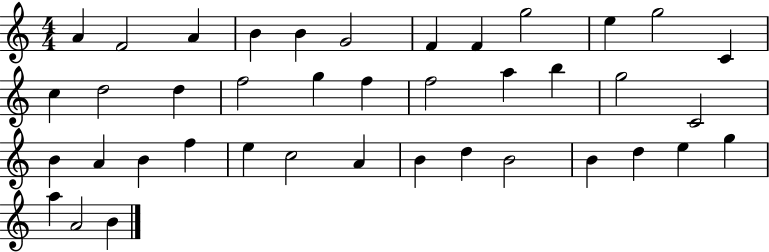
{
  \clef treble
  \numericTimeSignature
  \time 4/4
  \key c \major
  a'4 f'2 a'4 | b'4 b'4 g'2 | f'4 f'4 g''2 | e''4 g''2 c'4 | \break c''4 d''2 d''4 | f''2 g''4 f''4 | f''2 a''4 b''4 | g''2 c'2 | \break b'4 a'4 b'4 f''4 | e''4 c''2 a'4 | b'4 d''4 b'2 | b'4 d''4 e''4 g''4 | \break a''4 a'2 b'4 | \bar "|."
}